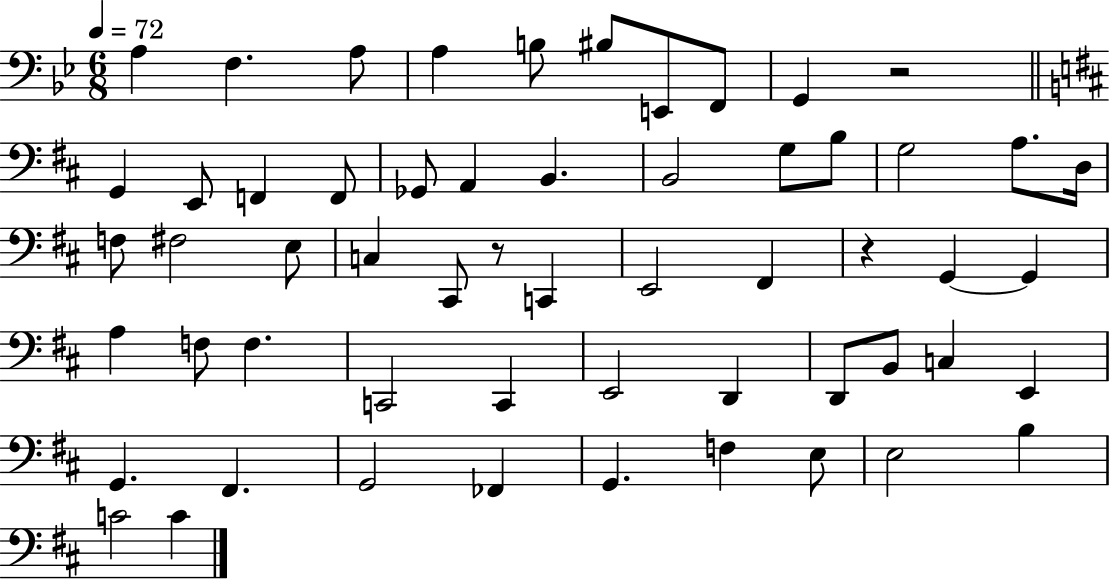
{
  \clef bass
  \numericTimeSignature
  \time 6/8
  \key bes \major
  \tempo 4 = 72
  a4 f4. a8 | a4 b8 bis8 e,8 f,8 | g,4 r2 | \bar "||" \break \key d \major g,4 e,8 f,4 f,8 | ges,8 a,4 b,4. | b,2 g8 b8 | g2 a8. d16 | \break f8 fis2 e8 | c4 cis,8 r8 c,4 | e,2 fis,4 | r4 g,4~ g,4 | \break a4 f8 f4. | c,2 c,4 | e,2 d,4 | d,8 b,8 c4 e,4 | \break g,4. fis,4. | g,2 fes,4 | g,4. f4 e8 | e2 b4 | \break c'2 c'4 | \bar "|."
}